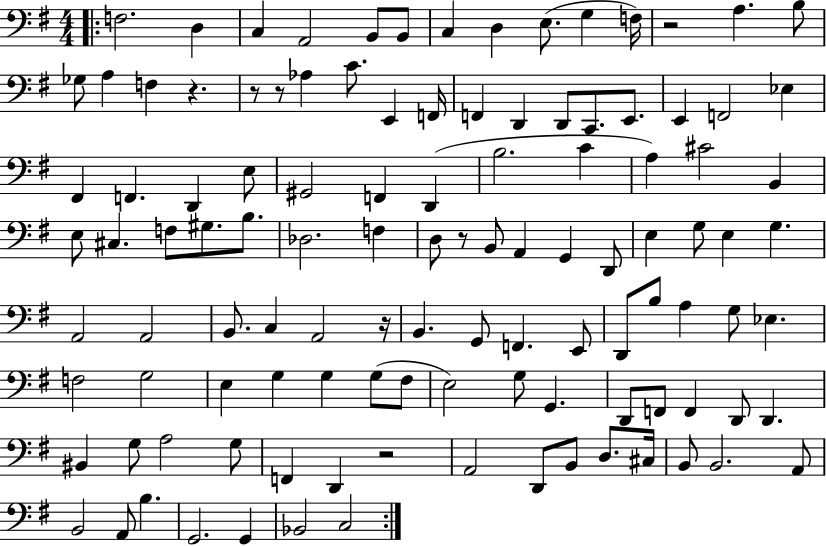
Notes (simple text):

F3/h. D3/q C3/q A2/h B2/e B2/e C3/q D3/q E3/e. G3/q F3/s R/h A3/q. B3/e Gb3/e A3/q F3/q R/q. R/e R/e Ab3/q C4/e. E2/q F2/s F2/q D2/q D2/e C2/e. E2/e. E2/q F2/h Eb3/q F#2/q F2/q. D2/q E3/e G#2/h F2/q D2/q B3/h. C4/q A3/q C#4/h B2/q E3/e C#3/q. F3/e G#3/e. B3/e. Db3/h. F3/q D3/e R/e B2/e A2/q G2/q D2/e E3/q G3/e E3/q G3/q. A2/h A2/h B2/e. C3/q A2/h R/s B2/q. G2/e F2/q. E2/e D2/e B3/e A3/q G3/e Eb3/q. F3/h G3/h E3/q G3/q G3/q G3/e F#3/e E3/h G3/e G2/q. D2/e F2/e F2/q D2/e D2/q. B#2/q G3/e A3/h G3/e F2/q D2/q R/h A2/h D2/e B2/e D3/e. C#3/s B2/e B2/h. A2/e B2/h A2/e B3/q. G2/h. G2/q Bb2/h C3/h